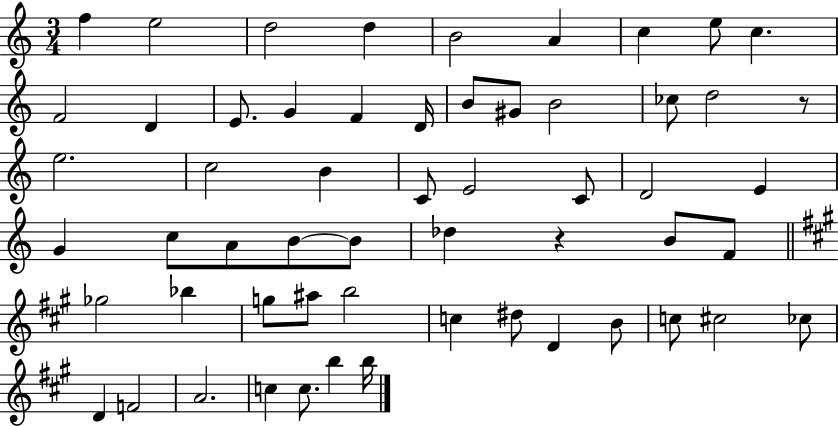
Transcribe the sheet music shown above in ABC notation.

X:1
T:
M:3/4
L:1/8
K:C
f2 e4 | d4 d2 | B4 A2 | c2 e c3 |
F4 D2 | E3/2 G2 F2 D/2 | B ^G B4 | _c d4 z |
e6 | c4 B2 | C E4 C | D4 E2 |
G2 c A B- B | _d2 z2 B F ||
K:A
_g4 _b2 | =g ^a b4 | =c2 ^d =D2 B | =c ^c4 _c |
D2 =F4 | A6 | =c2 =c3/2 b2 b/2 |]